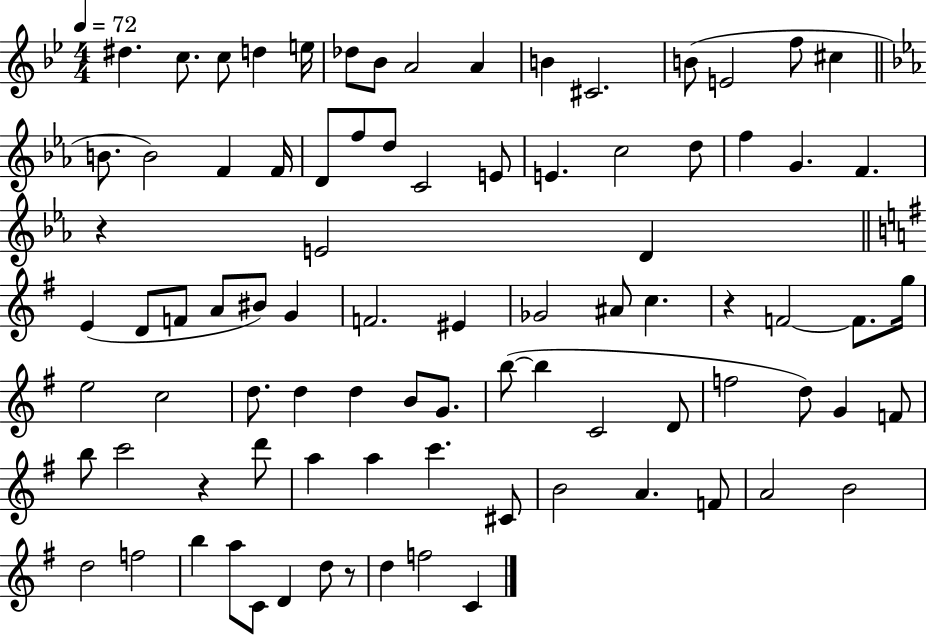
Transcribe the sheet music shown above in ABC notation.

X:1
T:
M:4/4
L:1/8
Q:1/4=72
K:Bb
^d3 c3/2 c =d2 =e/2 | _d B A4 A2 | =B2 ^C6 | (=B =E4 f ^c2 ||
K:Eb
=B3/2 =B4) F2 F/2 | D f d C4 =E | =E3 c4 d | f2 G3 F3 |
z2 =E4 D2 ||
K:G
(E2 D =F A ^B) G2 | =F6 ^E2 | _G4 ^A c3 | z2 =F4- =F3/2 g/2 |
e4 c4 | d3/2 d2 d2 B G3/2 | (b- b2 C4 D | =f4 d) G2 =F |
b c'4 z2 d' | a2 a2 c'3 ^C | B4 A3 =F | A4 B4 |
d4 =f4 | b2 a C D2 d z | d2 =f4 C2 |]